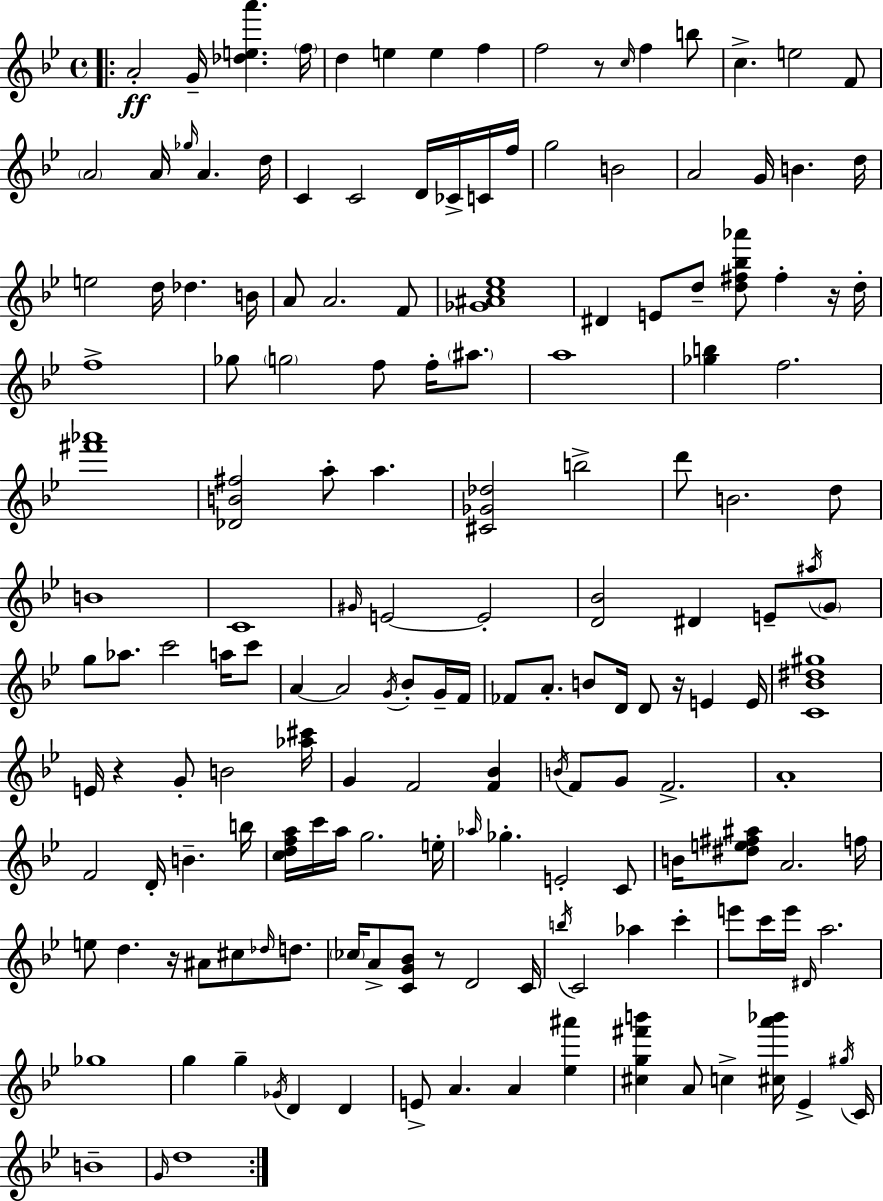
A4/h G4/s [Db5,E5,A6]/q. F5/s D5/q E5/q E5/q F5/q F5/h R/e {C5/s} F5/q B5/e C5/q. E5/h F4/e A4/h A4/s {Gb5/s} A4/q. D5/s C4/q C4/h D4/s Cb4/s C4/s F5/s G5/h B4/h A4/h G4/s B4/q. D5/s E5/h D5/s Db5/q. B4/s A4/e A4/h. F4/e [Gb4,A#4,C5,Eb5]/w D#4/q E4/e D5/e [D5,F#5,Bb5,Ab6]/e F#5/q R/s D5/s F5/w Gb5/e G5/h F5/e F5/s A#5/e. A5/w [Gb5,B5]/q F5/h. [F#6,Ab6]/w [Db4,B4,F#5]/h A5/e A5/q. [C#4,Gb4,Db5]/h B5/h D6/e B4/h. D5/e B4/w C4/w {G#4/s} E4/h E4/h [D4,Bb4]/h D#4/q E4/e {A#5/s} G4/e G5/e Ab5/e. C6/h A5/s C6/e A4/q A4/h {G4/s} Bb4/e G4/s F4/s Fb4/e A4/e. B4/e D4/s D4/e R/s E4/q E4/s [C4,Bb4,D#5,G#5]/w E4/s R/q G4/e B4/h [Ab5,C#6]/s G4/q F4/h [F4,Bb4]/q {B4/s} F4/e G4/e F4/h. A4/w F4/h D4/s B4/q. B5/s [C5,D5,F5,A5]/s C6/s A5/s G5/h. E5/s {Ab5/s} Gb5/q. E4/h C4/e B4/s [D#5,E5,F#5,A#5]/e A4/h. F5/s E5/e D5/q. R/s A#4/e C#5/e {Db5/s} D5/e. Cb5/s A4/e [C4,G4,Bb4]/e R/e D4/h C4/s {B5/s} C4/h Ab5/q C6/q E6/e C6/s E6/s {D#4/s} A5/h. Gb5/w G5/q G5/q {Gb4/s} D4/q D4/q E4/e A4/q. A4/q [Eb5,A#6]/q [C#5,G5,F#6,B6]/q A4/e C5/q [C#5,A6,Bb6]/s Eb4/q {G#5/s} C4/s B4/w {G4/s} D5/w